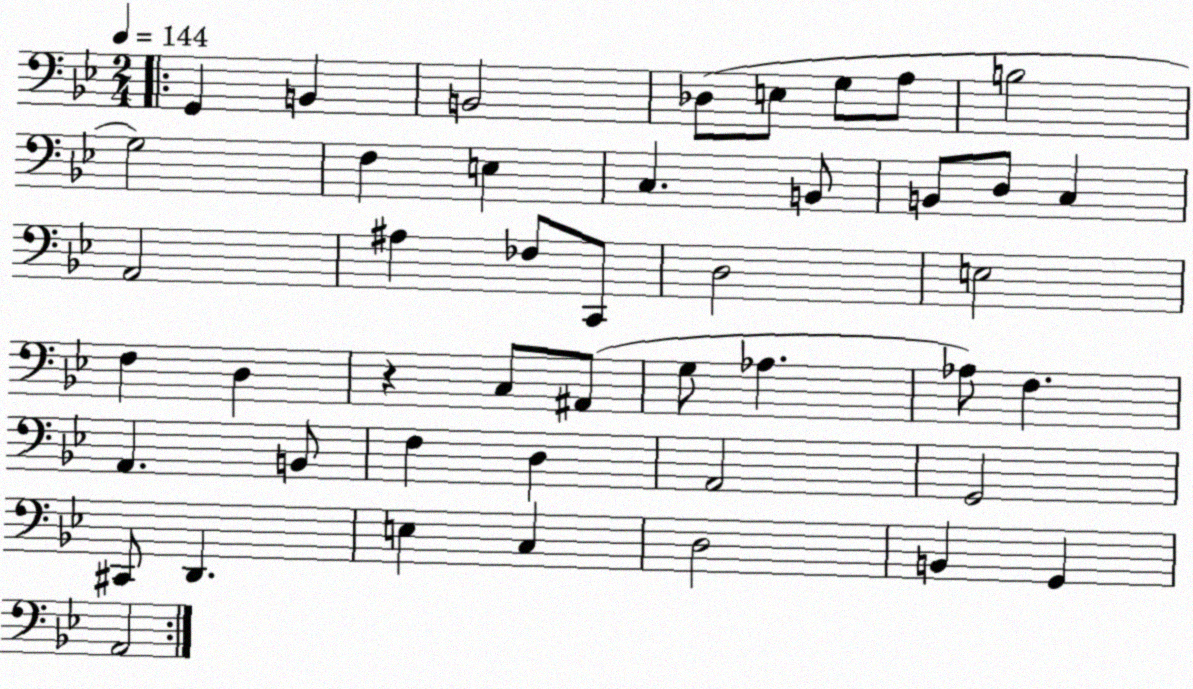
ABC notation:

X:1
T:
M:2/4
L:1/8
Q:1/4=144
K:Bb clef=bass
|: G,,2 =B,,2 | =B,,4 | (_D, =E, G, A, | =B,4 |
G,4) | F,2 =E,2 | C,3 =B,, | =B,, D, C,2 |
A,,4 | ^A,2 _F, C,, | D,4 | =E,4 |
F,2 D,2 | z2 C, (^A,, | G, _A,3 | _A,) F,3 |
A,,3 =B,, | F,2 D,2 | A,,4 | G,,4 |
^C,, D,,3 | =E,2 C,2 | D,4 | =B,,2 G,,2 |
A,,4 :|